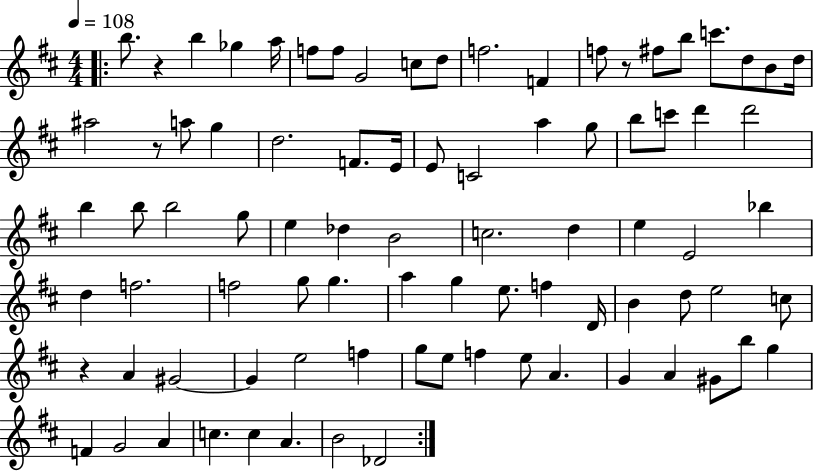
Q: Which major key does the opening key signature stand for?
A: D major